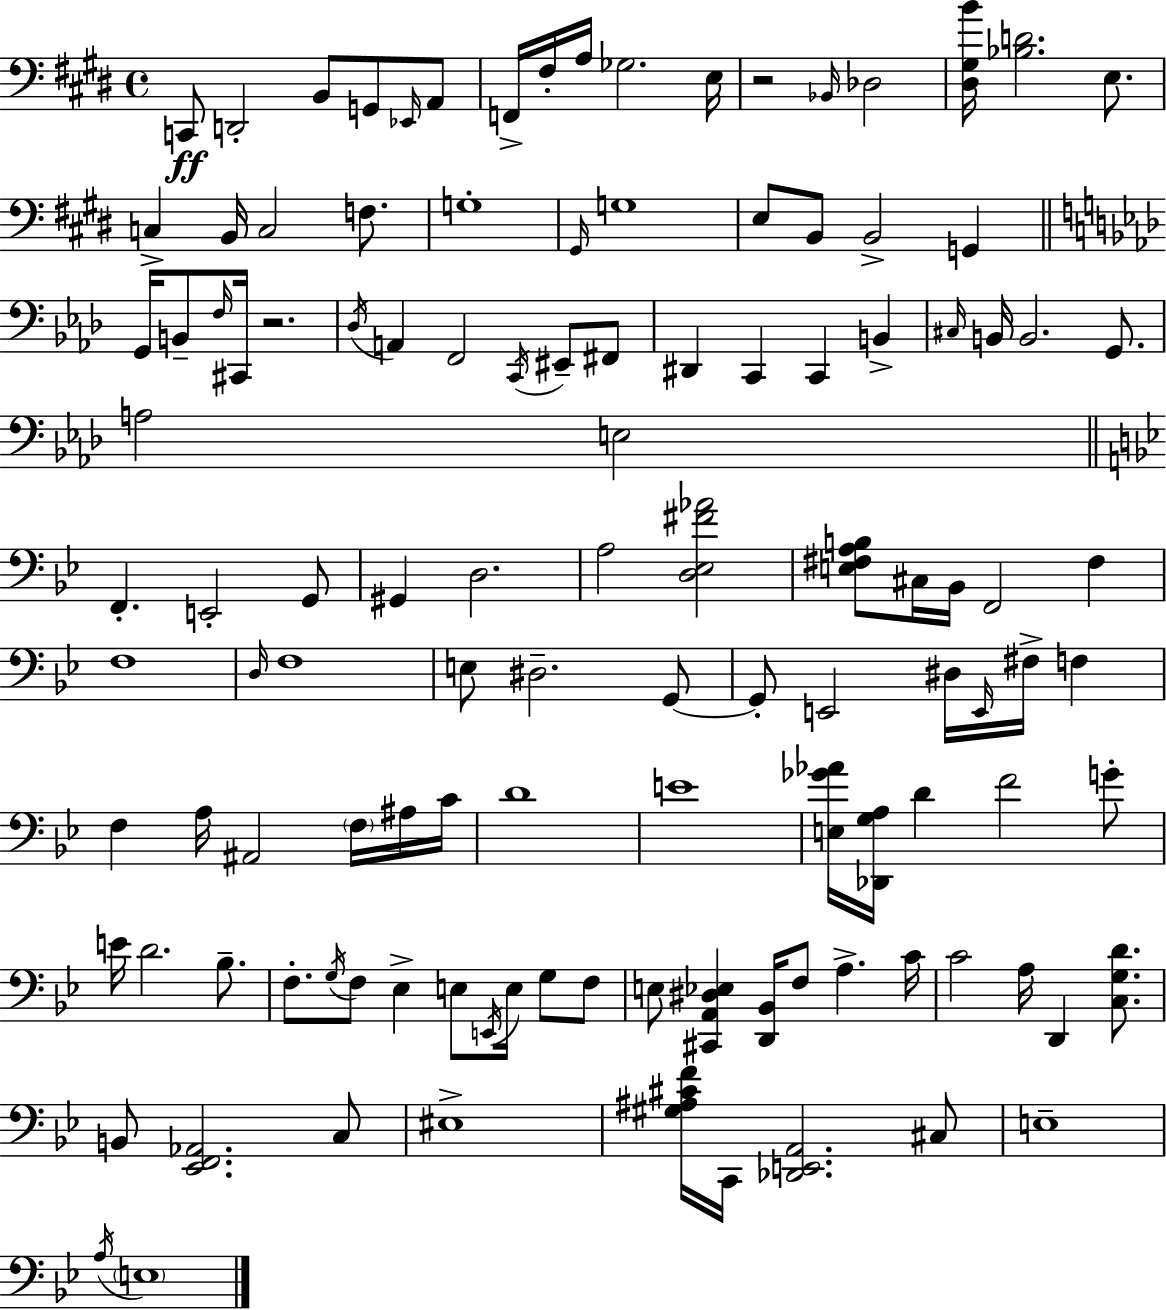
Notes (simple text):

C2/e D2/h B2/e G2/e {Eb2/s} A2/e F2/s F#3/s A3/s Gb3/h. E3/s R/h {Bb2/s} Db3/h [D#3,G#3,B4]/s [Bb3,D4]/h. E3/e. C3/q B2/s C3/h F3/e. G3/w {G#2/s} G3/w E3/e B2/e B2/h G2/q G2/s B2/e {F3/s} C#2/s R/h. {Db3/s} A2/q F2/h {C2/s} E#2/e F#2/e D#2/q C2/q C2/q B2/q {C#3/s} B2/s B2/h. G2/e. A3/h E3/h F2/q. E2/h G2/e G#2/q D3/h. A3/h [D3,Eb3,F#4,Ab4]/h [E3,F#3,A3,B3]/e C#3/s Bb2/s F2/h F#3/q F3/w {D3/s} F3/w E3/e D#3/h. G2/e G2/e E2/h D#3/s {E2/s} F#3/s F3/q F3/q A3/s A#2/h F3/s A#3/s C4/s D4/w E4/w [E3,Gb4,Ab4]/s [Db2,G3,A3]/s D4/q F4/h G4/e E4/s D4/h. Bb3/e. F3/e. {G3/s} F3/e Eb3/q E3/e {E2/s} E3/s G3/e F3/e E3/e [C#2,A2,D#3,Eb3]/q [D2,Bb2]/s F3/e A3/q. C4/s C4/h A3/s D2/q [C3,G3,D4]/e. B2/e [Eb2,F2,Ab2]/h. C3/e E#3/w [G#3,A#3,C#4,F4]/s C2/s [Db2,E2,A2]/h. C#3/e E3/w {A3/s} E3/w